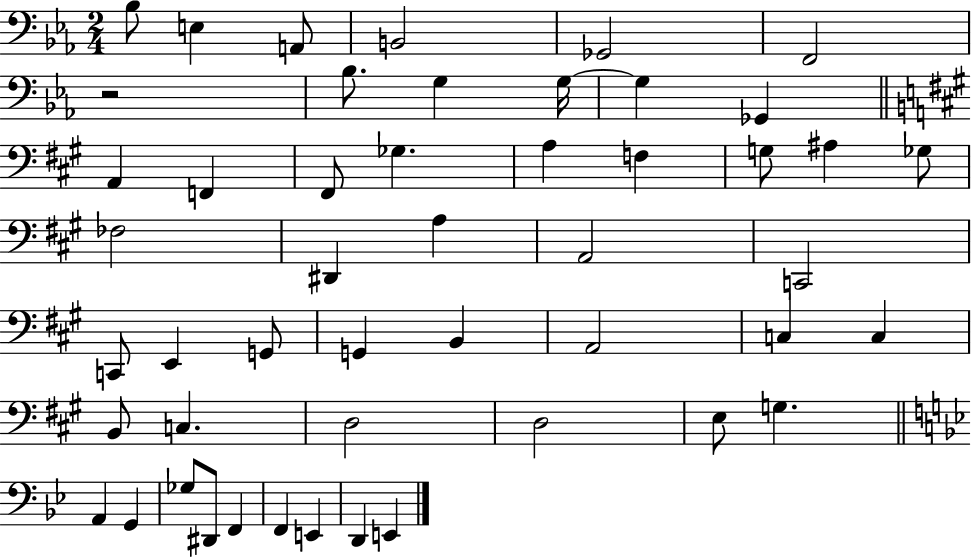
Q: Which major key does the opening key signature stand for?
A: Eb major